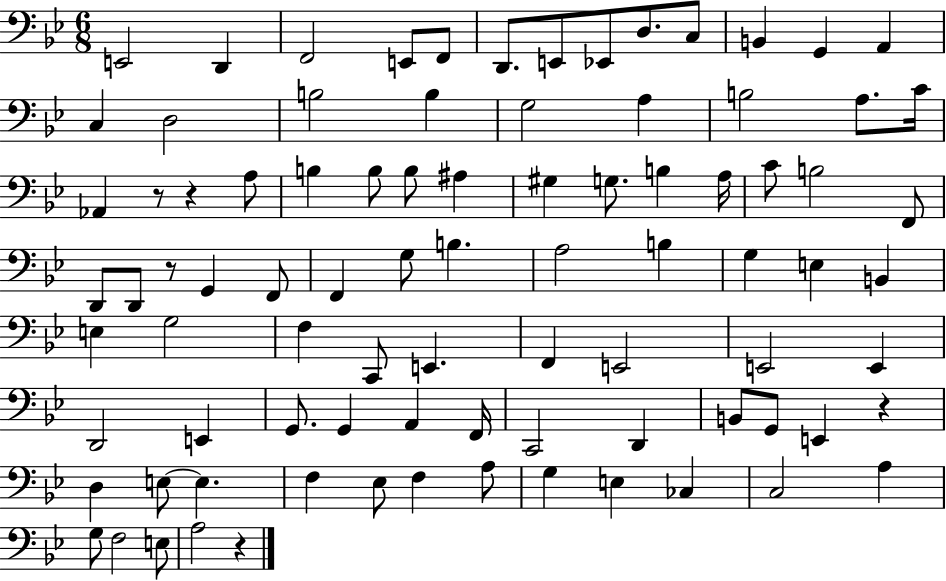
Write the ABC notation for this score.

X:1
T:
M:6/8
L:1/8
K:Bb clef=bass
=E,,4 D,,2 | F,,4 =E,, F,, | D,,3/2 =E,, _E,, D,3/2 C, | =B,,2 G,,2 A,,2 |
C,2 D,4 | =B,4 =B,2 | G,4 A,2 | =B,4 A,3/2 C/2 |
_A,,2 z z2 =A, | =B,2 =B, =B, ^A,2 | ^G,2 =G,3/2 =B,2 A,/2 | C =B,4 F,, |
D,, D,, z G,,2 F,, | F,,2 G, =B,3 | A,4 =B,2 | G,2 =E,2 =B,,2 |
=E,2 G,4 | F,2 C,, =E,,3 | F,,2 =E,,4 | =E,,4 =E,,2 |
D,,4 =E,,2 | G,,3/2 G,,2 A,,2 F,,/2 | C,,4 D,,2 | =B,, G,, =E,,2 z2 |
D,2 =E,- =E,3 | F,2 E, F,2 A, | G,2 =E,2 _C,2 | C,4 A,2 |
G, F,4 =E, | A,4 z2 |]